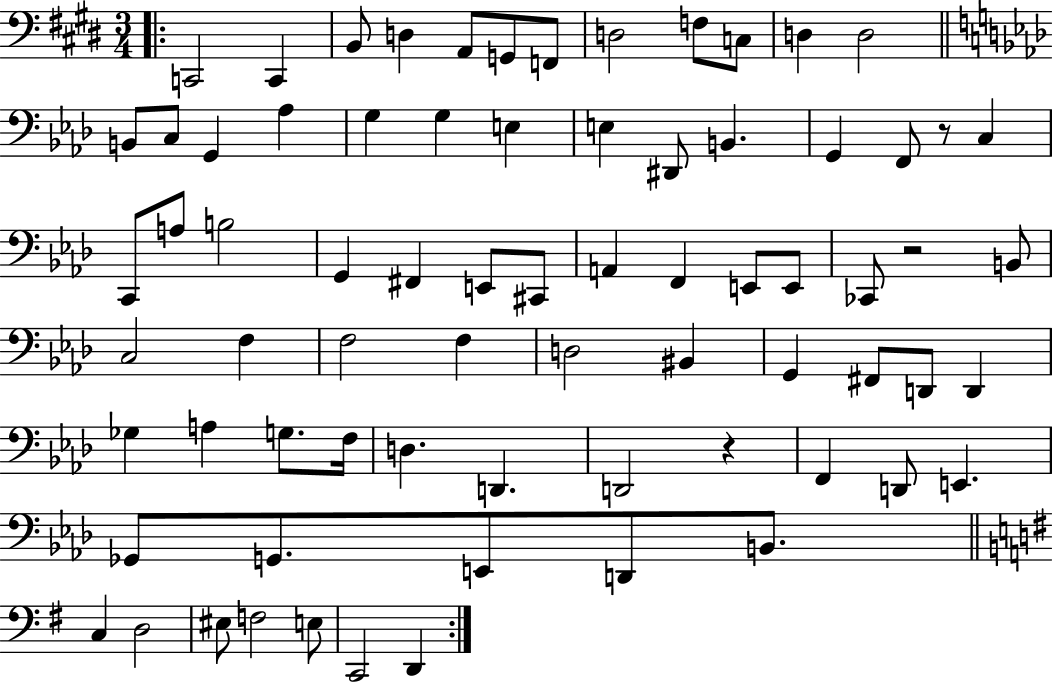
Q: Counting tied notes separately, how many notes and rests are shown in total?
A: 73